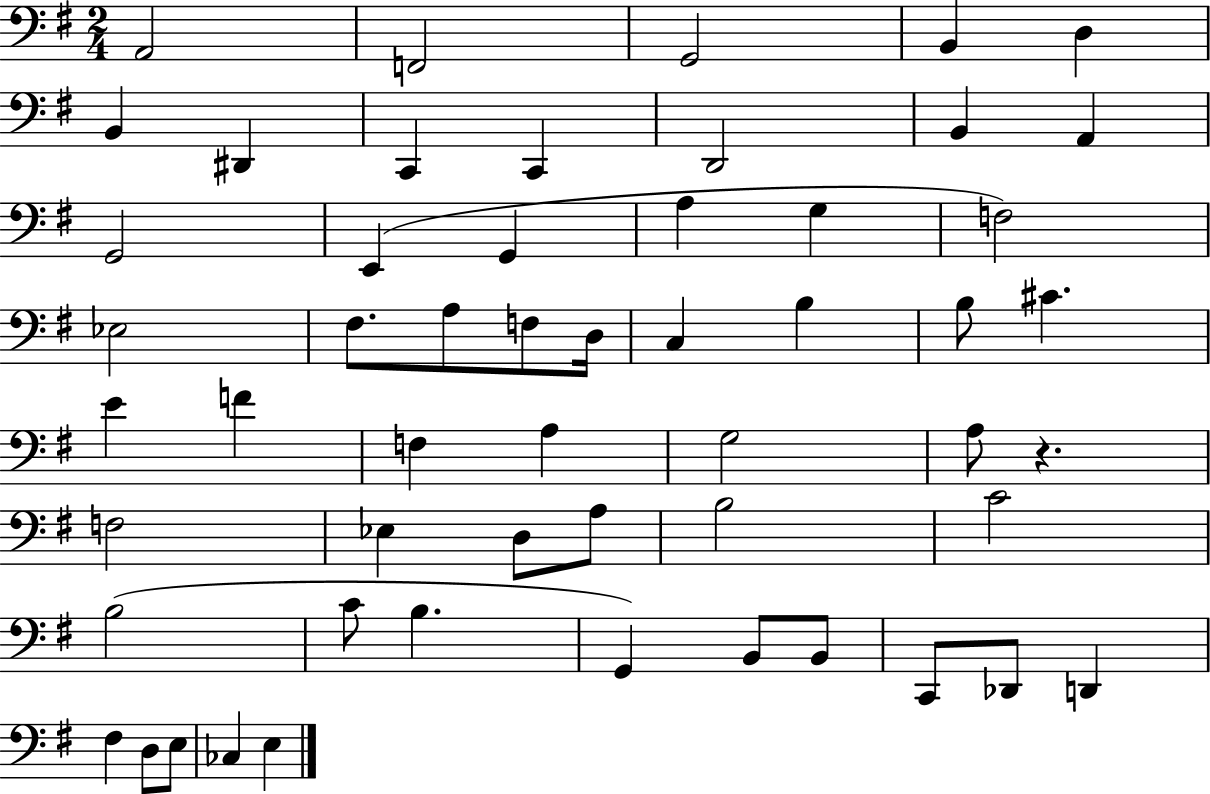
X:1
T:
M:2/4
L:1/8
K:G clef=bass
A,,4 | =F,,4 | G,,4 | B,,2 D,2 |
B,,2 ^D,,2 | C,,2 C,,2 | D,,4 | B,,2 A,,2 |
G,,4 | (E,,2 G,,2 | A,2 G,2 | =F,4) |
_E,4 | F,3/2 A, =F, D,/2 | C,2 B,2 | B, ^C3 |
E2 =F2 | =F,2 A,2 | G,4 | A, z3 |
=F,4 | _E,2 D, A, | B,4 | C4 |
(B,4 | C B,3 | G,,2) B,, B,, | C,, _D,, =D,,2 |
F,2 D, E, | _C,2 E,2 |]